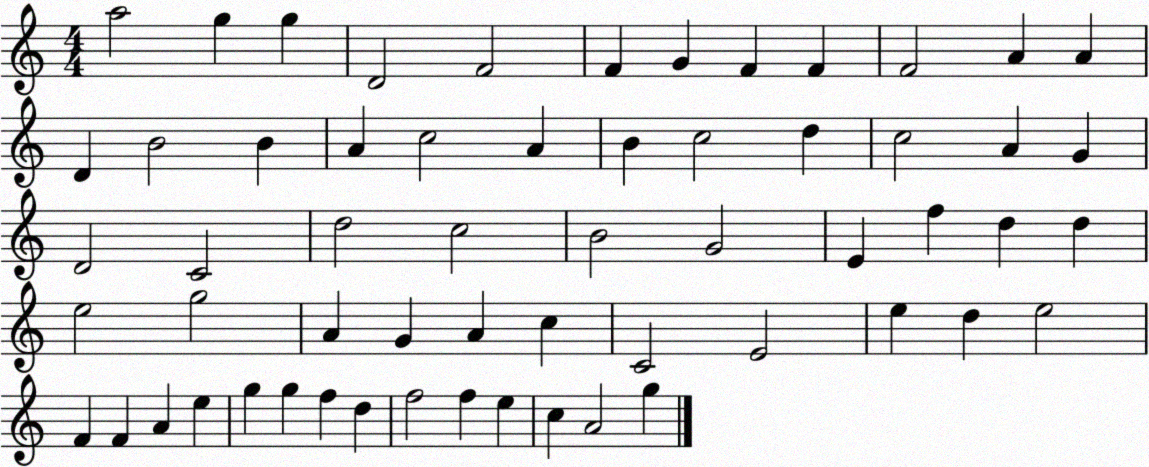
X:1
T:
M:4/4
L:1/8
K:C
a4 g2 g2 | D4 F4 | F2 G2 F2 F2 | F4 A2 A2 |
D2 B4 B2 | A2 c4 A2 | B2 c4 d2 | c4 A2 G2 |
D4 C4 | d4 c4 | B4 G4 | E2 f2 d2 d2 |
e4 g4 | A2 G2 A2 c2 | C4 E4 | e2 d2 e4 |
F2 F2 A2 e2 | g2 g2 f2 d2 | f4 f2 e2 | c2 A4 g2 |]